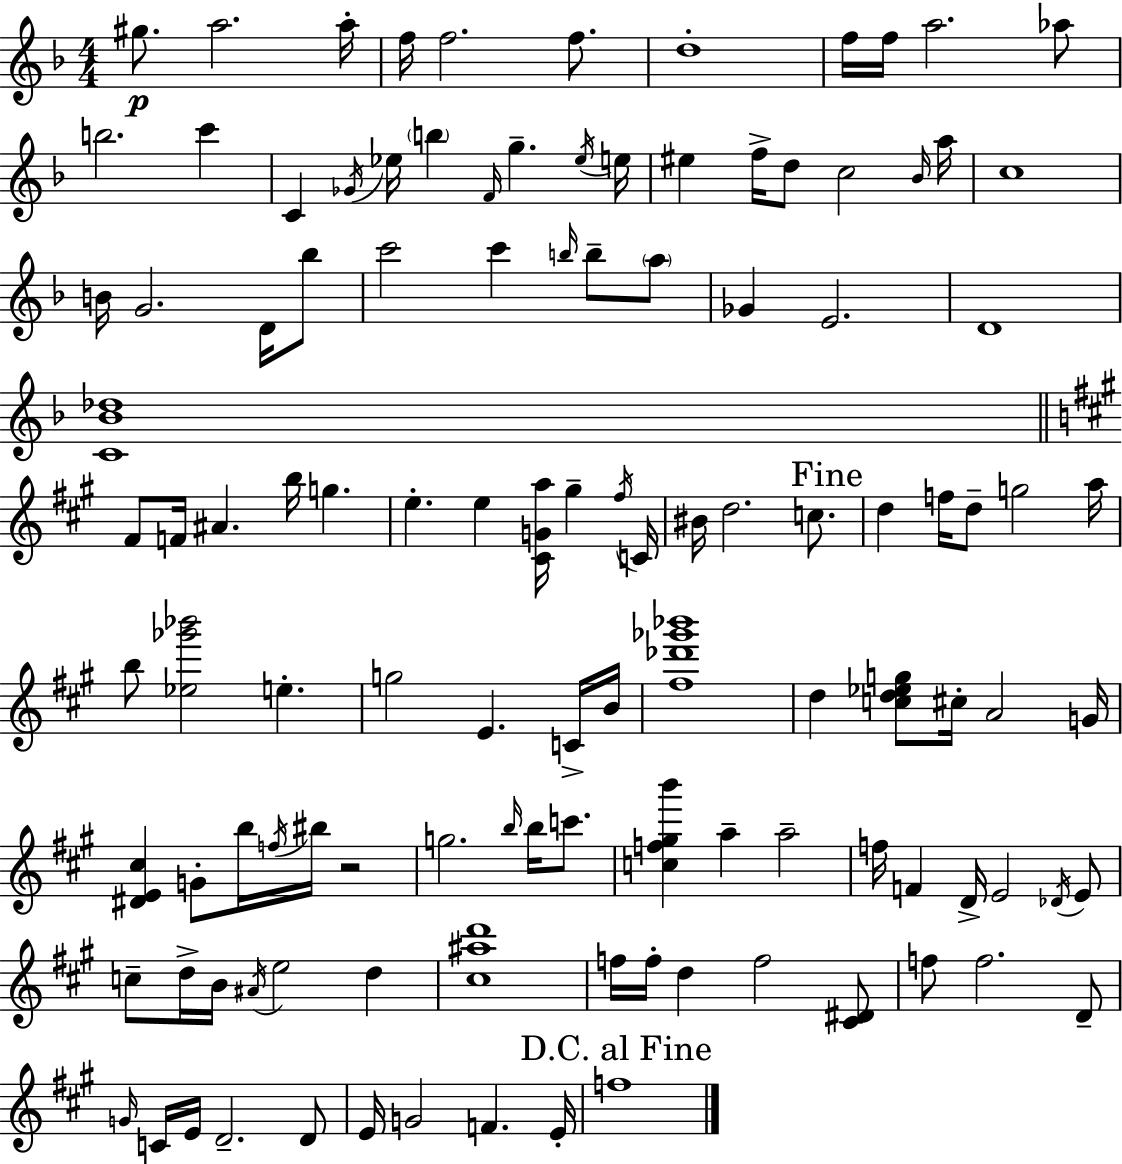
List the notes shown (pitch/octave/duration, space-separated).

G#5/e. A5/h. A5/s F5/s F5/h. F5/e. D5/w F5/s F5/s A5/h. Ab5/e B5/h. C6/q C4/q {Gb4/s} Eb5/s B5/q {F4/s} G5/q. {Eb5/s} E5/s E#5/q F5/s D5/e C5/h {Bb4/s} A5/s C5/w B4/s G4/h. D4/s Bb5/e C6/h C6/q {B5/s} B5/e A5/e Gb4/q E4/h. D4/w [C4,Bb4,Db5]/w F#4/e F4/s A#4/q. B5/s G5/q. E5/q. E5/q [C#4,G4,A5]/s G#5/q {F#5/s} C4/s B#4/s D5/h. C5/e. D5/q F5/s D5/e G5/h A5/s B5/e [Eb5,Gb6,Bb6]/h E5/q. G5/h E4/q. C4/s B4/s [F#5,Db6,Gb6,Bb6]/w D5/q [C5,D5,Eb5,G5]/e C#5/s A4/h G4/s [D#4,E4,C#5]/q G4/e B5/s {F5/s} B#5/s R/h G5/h. {B5/s} B5/s C6/e. [C5,F5,G#5,B6]/q A5/q A5/h F5/s F4/q D4/s E4/h {Db4/s} E4/e C5/e D5/s B4/s {A#4/s} E5/h D5/q [C#5,A#5,D6]/w F5/s F5/s D5/q F5/h [C#4,D#4]/e F5/e F5/h. D4/e {G4/s} C4/s E4/s D4/h. D4/e E4/s G4/h F4/q. E4/s F5/w